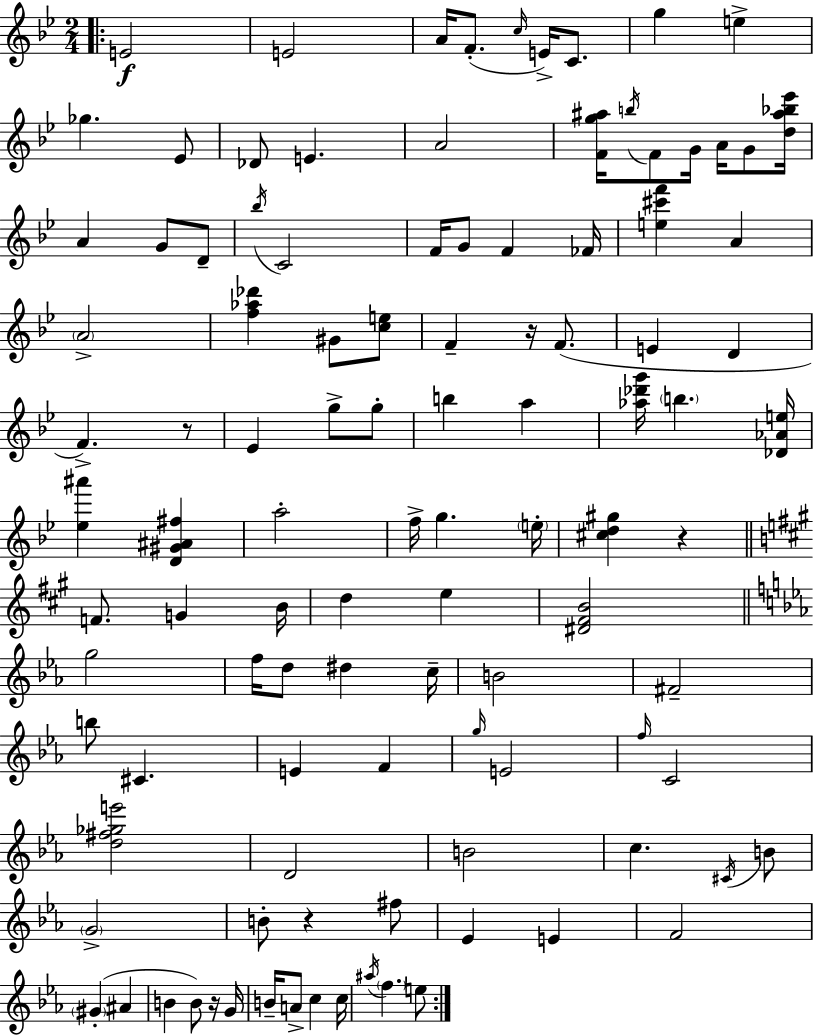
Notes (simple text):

E4/h E4/h A4/s F4/e. {C5/s} E4/s C4/e. G5/q E5/q Gb5/q. Eb4/e Db4/e E4/q. A4/h [F4,G5,A#5]/s {B5/s} F4/e G4/s A4/s G4/e [D5,A#5,Bb5,Eb6]/s A4/q G4/e D4/e {Bb5/s} C4/h F4/s G4/e F4/q Fb4/s [E5,C#6,F6]/q A4/q A4/h [F5,Ab5,Db6]/q G#4/e [C5,E5]/e F4/q R/s F4/e. E4/q D4/q F4/q. R/e Eb4/q G5/e G5/e B5/q A5/q [Ab5,Db6,G6]/s B5/q. [Db4,Ab4,E5]/s [Eb5,A#6]/q [D4,G#4,A#4,F#5]/q A5/h F5/s G5/q. E5/s [C#5,D5,G#5]/q R/q F4/e. G4/q B4/s D5/q E5/q [D#4,F#4,B4]/h G5/h F5/s D5/e D#5/q C5/s B4/h F#4/h B5/e C#4/q. E4/q F4/q {G5/s} E4/h {F5/s} C4/h [D5,F#5,Gb5,E6]/h D4/h B4/h C5/q. {C#4/s} B4/e G4/h B4/e R/q F#5/e Eb4/q E4/q F4/h G#4/q A#4/q B4/q B4/e R/s G4/s B4/s A4/e C5/q C5/s {A#5/s} F5/q. E5/e